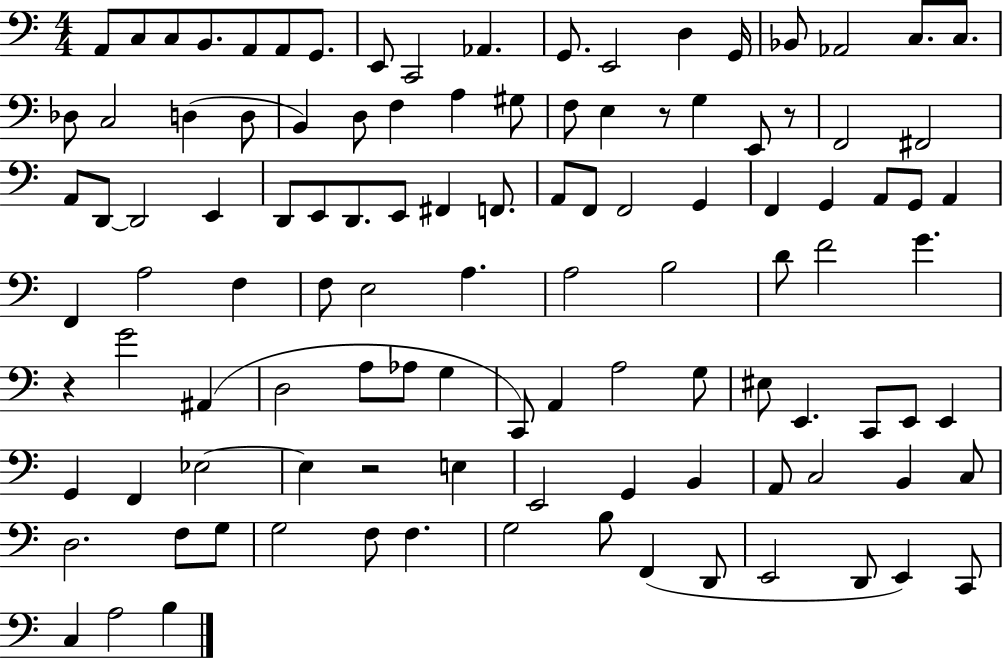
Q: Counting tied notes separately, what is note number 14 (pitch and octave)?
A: G2